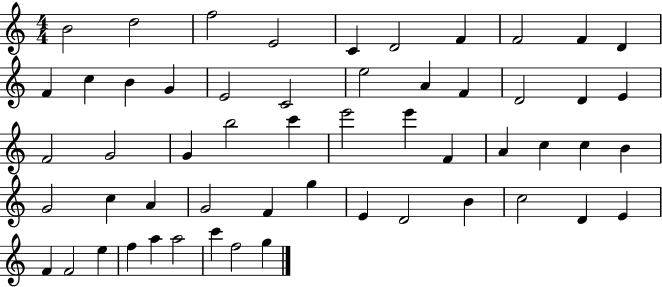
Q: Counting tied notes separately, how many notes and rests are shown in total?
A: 55